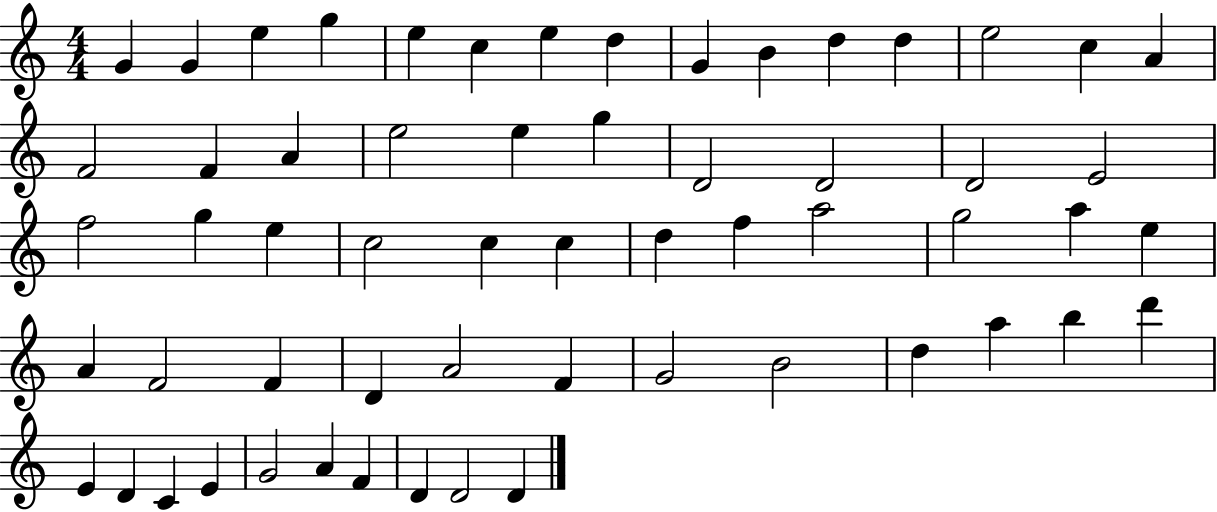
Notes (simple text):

G4/q G4/q E5/q G5/q E5/q C5/q E5/q D5/q G4/q B4/q D5/q D5/q E5/h C5/q A4/q F4/h F4/q A4/q E5/h E5/q G5/q D4/h D4/h D4/h E4/h F5/h G5/q E5/q C5/h C5/q C5/q D5/q F5/q A5/h G5/h A5/q E5/q A4/q F4/h F4/q D4/q A4/h F4/q G4/h B4/h D5/q A5/q B5/q D6/q E4/q D4/q C4/q E4/q G4/h A4/q F4/q D4/q D4/h D4/q